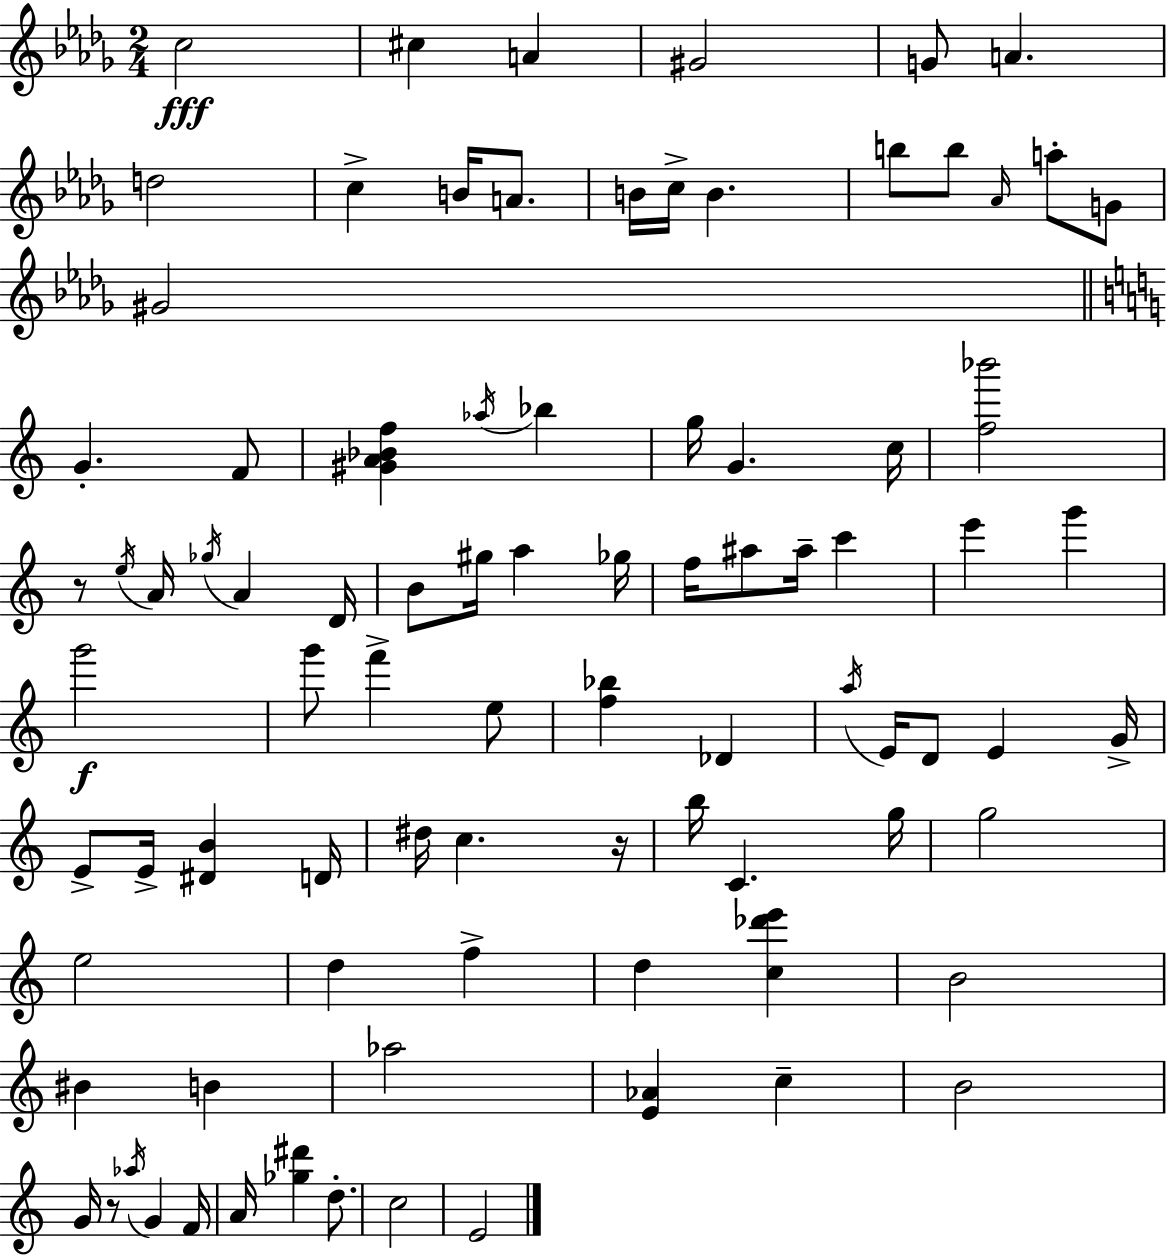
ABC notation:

X:1
T:
M:2/4
L:1/8
K:Bbm
!fff!c4 | ^c2 =A2 | ^G4 | =G =A3 |
=d4 | !accent!c2 =B/2 =A3/2 | =B/2 !accent!c/2 =B3 | =b =b {A/2} .=a =G |
^G4 ||
K:C
.G3 F | [^GA_Bf]2 {/_a/2} _b2 | g/2 G3 c/2 | [f_b']4 |
z {/e/2} A/2 {/_g/2} A2 D/2 | B ^g/2 a2 _g/2 | f/2 ^a !tenuto!^a/2 c'2 | e'2 g'2 |
!f!g'4 | g' !accent!f'2 e | [f_b]2 _D2 | {/a/2} E/2 D E2 !accent!G/2 |
!accent!E !accent!E/2 [^DB]2 =D/2 | ^d/2 c3 z/2 | b/2 C3 g/2 | g4 |
e4 | d2 !accent!f2 | d2 [c_d'e']2 | B4 |
^B2 =B2 | _a4 | [E_A]2 !tenuto!c2 | B4 |
G/2 z {/_a/2} G2 F/2 | A/2 [_g^d']2 .=d3/2 | c4 | E4 |]